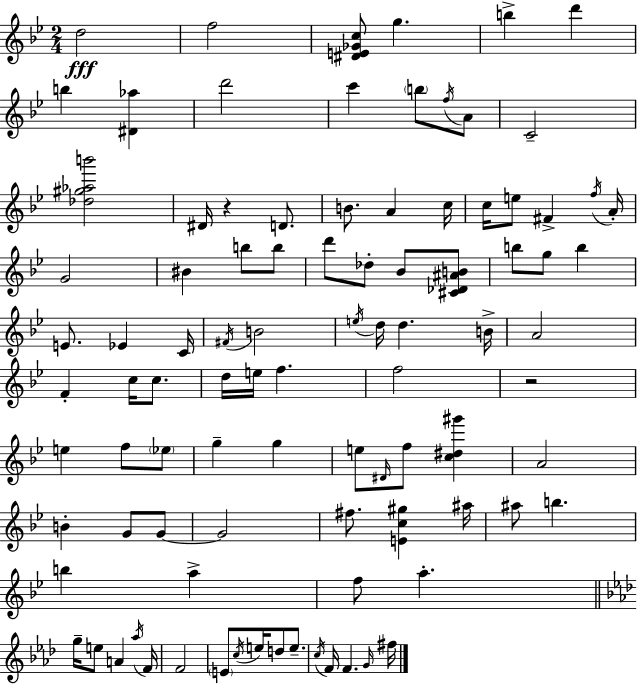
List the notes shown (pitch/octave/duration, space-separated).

D5/h F5/h [D#4,E4,Gb4,C5]/e G5/q. B5/q D6/q B5/q [D#4,Ab5]/q D6/h C6/q B5/e {F5/s} A4/e C4/h [Db5,G#5,Ab5,B6]/h D#4/s R/q D4/e. B4/e. A4/q C5/s C5/s E5/e F#4/q {F5/s} A4/s G4/h B#4/q B5/e B5/e D6/e Db5/e Bb4/e [C#4,Db4,A#4,B4]/e B5/e G5/e B5/q E4/e. Eb4/q C4/s {F#4/s} B4/h {E5/s} D5/s D5/q. B4/s A4/h F4/q C5/s C5/e. D5/s E5/s F5/q. F5/h R/h E5/q F5/e Eb5/e G5/q G5/q E5/e {D#4/s} F5/e [C5,D#5,G#6]/q A4/h B4/q G4/e G4/e G4/h F#5/e. [E4,C5,G#5]/q A#5/s A#5/e B5/q. B5/q A5/q F5/e A5/q. G5/s E5/e A4/q {Ab5/s} F4/s F4/h E4/e {C5/s} E5/s D5/e E5/e. {C5/s} F4/s F4/q. {G4/s} F#5/s